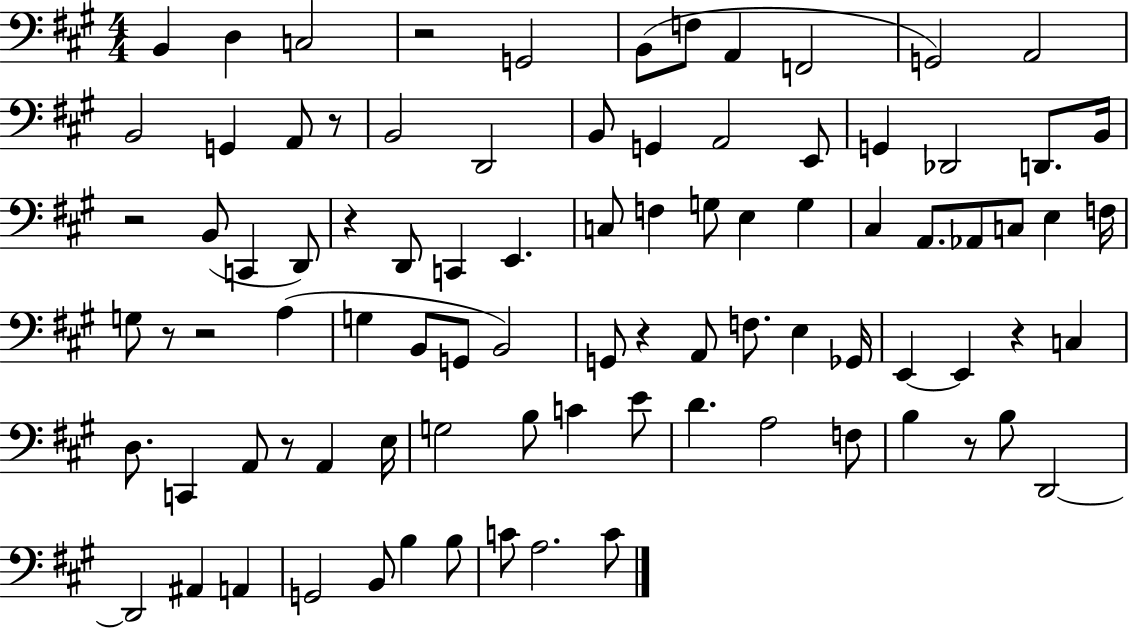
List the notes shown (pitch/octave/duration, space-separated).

B2/q D3/q C3/h R/h G2/h B2/e F3/e A2/q F2/h G2/h A2/h B2/h G2/q A2/e R/e B2/h D2/h B2/e G2/q A2/h E2/e G2/q Db2/h D2/e. B2/s R/h B2/e C2/q D2/e R/q D2/e C2/q E2/q. C3/e F3/q G3/e E3/q G3/q C#3/q A2/e. Ab2/e C3/e E3/q F3/s G3/e R/e R/h A3/q G3/q B2/e G2/e B2/h G2/e R/q A2/e F3/e. E3/q Gb2/s E2/q E2/q R/q C3/q D3/e. C2/q A2/e R/e A2/q E3/s G3/h B3/e C4/q E4/e D4/q. A3/h F3/e B3/q R/e B3/e D2/h D2/h A#2/q A2/q G2/h B2/e B3/q B3/e C4/e A3/h. C4/e